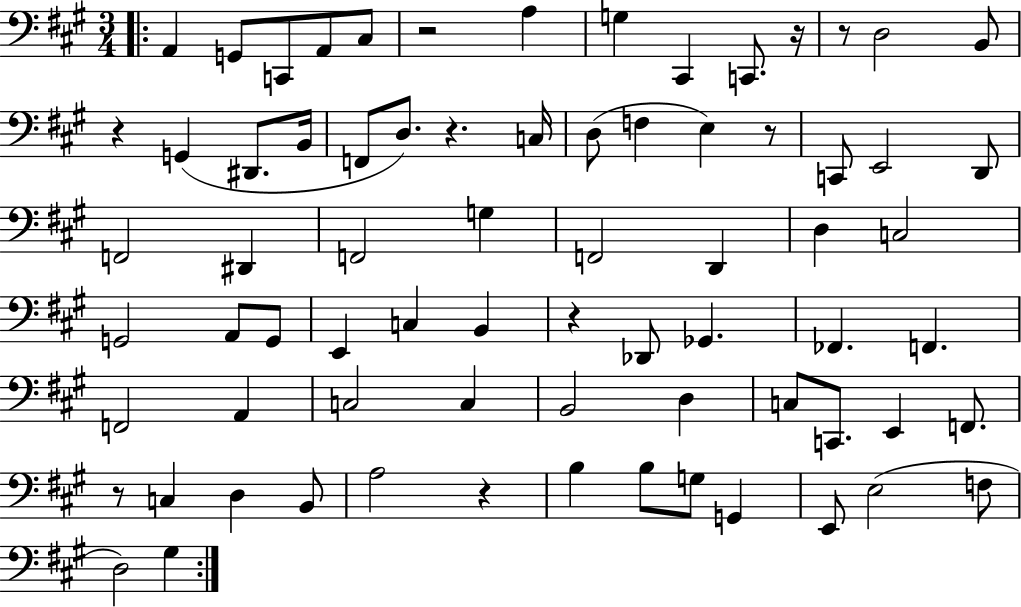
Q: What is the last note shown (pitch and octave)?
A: G#3